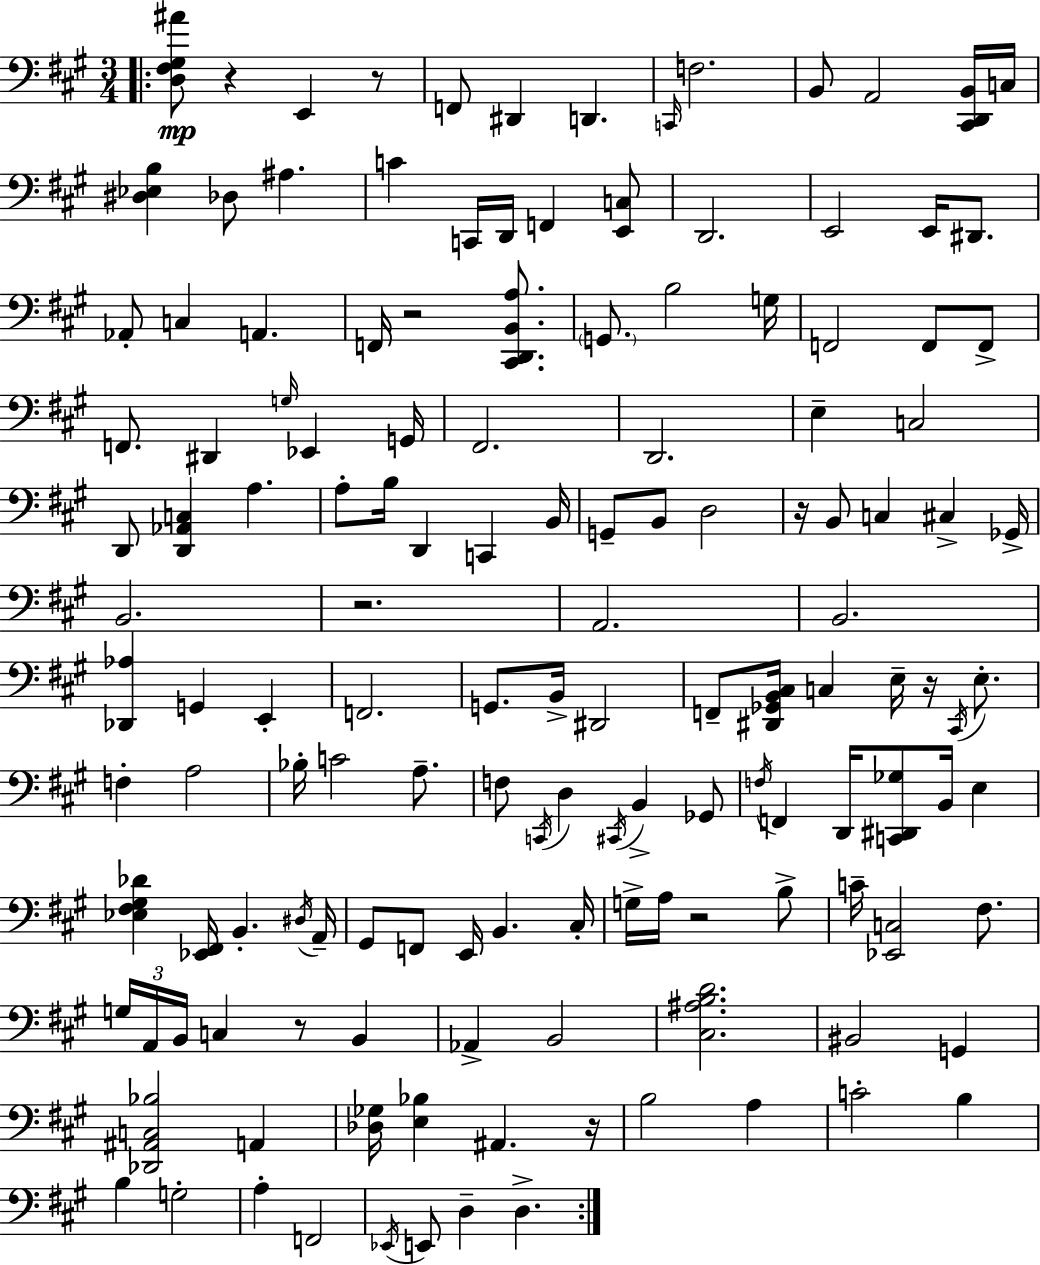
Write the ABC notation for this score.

X:1
T:
M:3/4
L:1/8
K:A clef=bass
|: !mp![D,F,G,^A] z2 E,,2 z | =F,, ^D,,2 =D,,3 | {=C,,/2} =F,6 | B,, A,,4 [C,,D,,B,,]/2 =C,/2 |
[^D,_E,B,]2 _D, ^A,3 | =C2 =C,,/2 D,,/2 =F,,2 [E,,=C,] | D,,6 | E,,4 E,,/2 ^D,,3/2 |
._A,, =C,2 =A,,3 | =F,,/2 z4 [C,,D,,B,,A,]3/2 | =G,,3/2 B,4 =G,/2 | =F,,4 =F,, !accent!=F,, |
=F,,3/2 ^D,,2 {=G,/2} _E,,2 =G,,/2 | F,,6 | D,,6 | !tenuto!E,2 =C,4 |
D,, [D,,_A,,=C,]2 =A,3 | .A, B,/2 D,,2 =C,,2 B,,/2 | !tenuto!=G,, B,, D,4 | z/2 B,, =C,2 !accent!^C,2 !accent!_G,,/2 |
B,,6 | z6 | A,,6 | B,,6 |
[_D,,_A,]2 =G,,2 .E,,2 | =F,,6 | =G,,3/2 !accent!B,,/2 ^D,,4 | !tenuto!=F,, [^D,,_G,,B,,C,]/2 =C,2 !tenuto!E,/2 z/2 {/^C,,/2} .E,3/2 |
.=F,2 A,4 | ._B,/2 =C4 !tenuto!A,3/2 | =F, {/=C,,/2} D,2 {/^C,,/2} !accent!B,,2 _G,, | {/=F,/2} =F,,2 D,,/2 [=C,,^D,,_G,] B,,/2 E,2 |
[_E,F,G,_D]2 [_E,,F,,]/2 .B,,3 {/^D,/2} !tenuto!A,,/2 | G,, =F,, E,,/2 B,,3 .C,/2 | !accent!=G,/2 A,/2 z4 !accent!B, | !tenuto!=C/2 [_E,,=C,]4 F,3/2 |
(3=G,/2 A,,/2 B,,/2 =C,2 z B,,2 | !accent!_A,,2 B,,4 | [C,^A,B,D]6 | ^B,,4 =G,,2 |
[_D,,^A,,=C,_B,]4 =A,,2 | [_D,_G,]/2 [E,_B,]2 ^A,,3 z/2 | B,4 A,2 | .=C4 B,2 |
B,2 .=G,4 | .A,2 =F,,4 | {/_E,,/2} =E,, !tenuto!D,2 !accent!D,3 :|